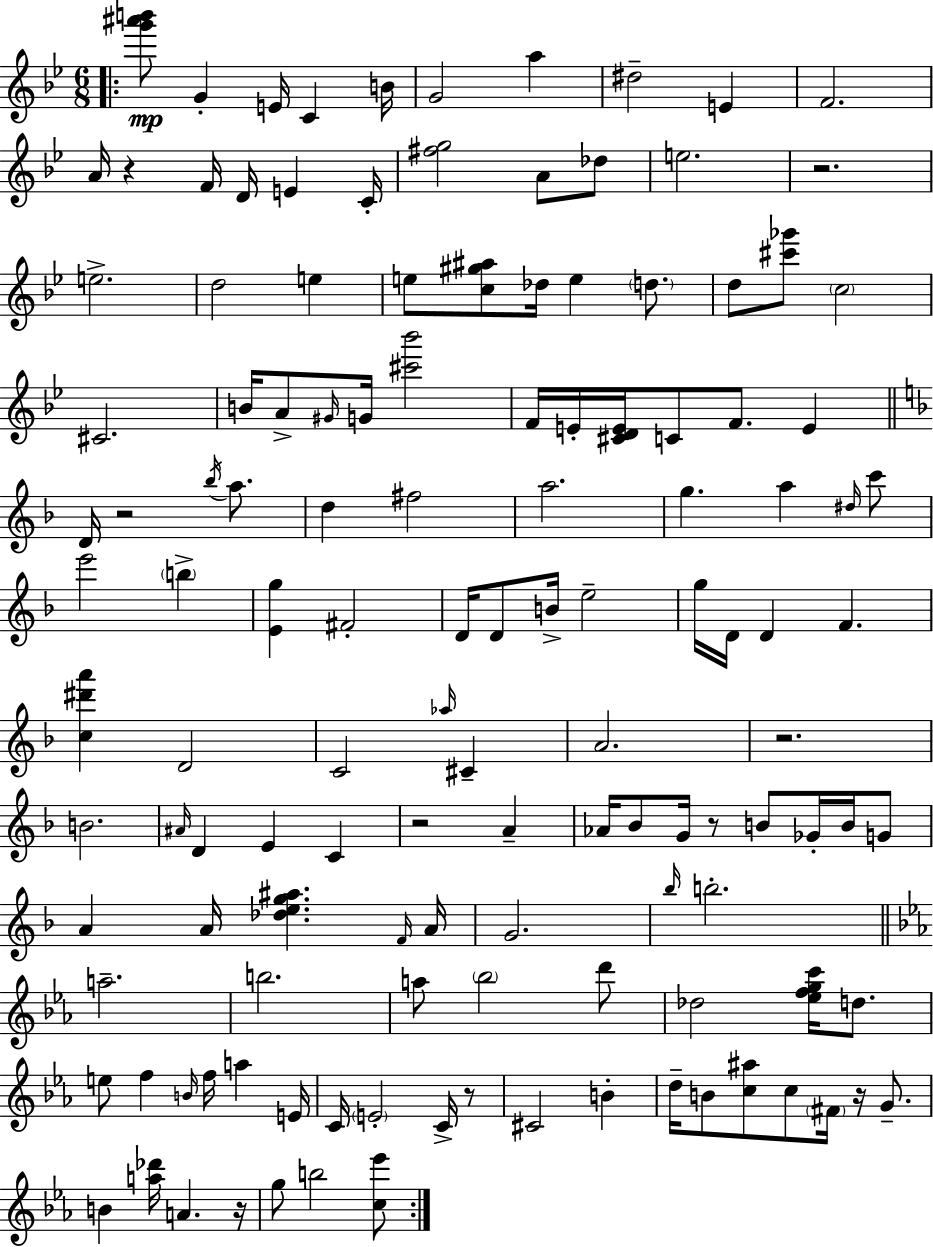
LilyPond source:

{
  \clef treble
  \numericTimeSignature
  \time 6/8
  \key bes \major
  \repeat volta 2 { \bar ".|:" <g''' ais''' b'''>8\mp g'4-. e'16 c'4 b'16 | g'2 a''4 | dis''2-- e'4 | f'2. | \break a'16 r4 f'16 d'16 e'4 c'16-. | <fis'' g''>2 a'8 des''8 | e''2. | r2. | \break e''2.-> | d''2 e''4 | e''8 <c'' gis'' ais''>8 des''16 e''4 \parenthesize d''8. | d''8 <cis''' ges'''>8 \parenthesize c''2 | \break cis'2. | b'16 a'8-> \grace { gis'16 } g'16 <cis''' bes'''>2 | f'16 e'16-. <cis' d' e'>16 c'8 f'8. e'4 | \bar "||" \break \key f \major d'16 r2 \acciaccatura { bes''16 } a''8. | d''4 fis''2 | a''2. | g''4. a''4 \grace { dis''16 } c'''8 | \break e'''2 \parenthesize b''4-> | <e' g''>4 fis'2-. | d'16 d'8 b'16-> e''2-- | g''16 d'16 d'4 f'4. | \break <c'' dis''' a'''>4 d'2 | c'2 \grace { aes''16 } cis'4-- | a'2. | r2. | \break b'2. | \grace { ais'16 } d'4 e'4 c'4 | r2 a'4-- | aes'16 bes'8 g'16 r8 b'8 ges'16-. b'16 g'8 | \break a'4 a'16 <des'' e'' g'' ais''>4. \grace { f'16 } a'16 | g'2. | \grace { bes''16 } b''2.-. | \bar "||" \break \key ees \major a''2.-- | b''2. | a''8 \parenthesize bes''2 d'''8 | des''2 <ees'' f'' g'' c'''>16 d''8. | \break e''8 f''4 \grace { b'16 } f''16 a''4 e'16 | c'16 \parenthesize e'2-. c'16-> r8 | cis'2 b'4-. | d''16-- b'8 <c'' ais''>8 c''8 \parenthesize fis'16 r16 g'8.-- | \break b'4 <a'' des'''>16 a'4. r16 | g''8 b''2 <c'' ees'''>8 | }
}